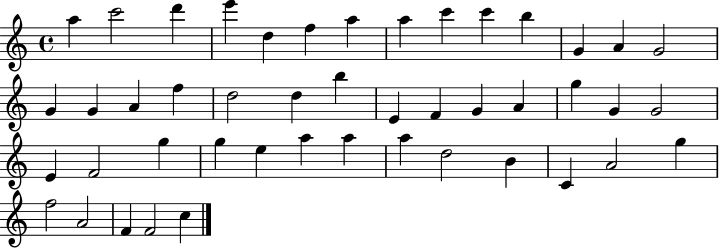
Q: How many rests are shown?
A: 0